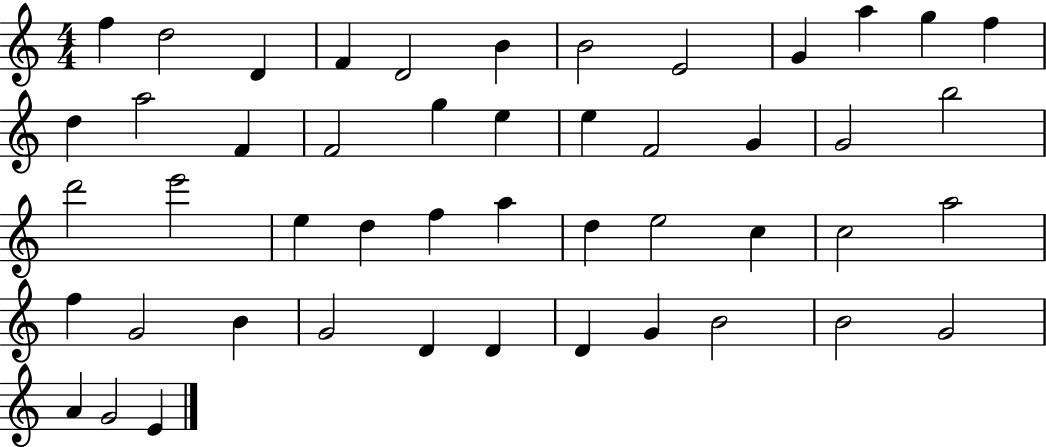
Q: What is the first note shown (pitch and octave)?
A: F5